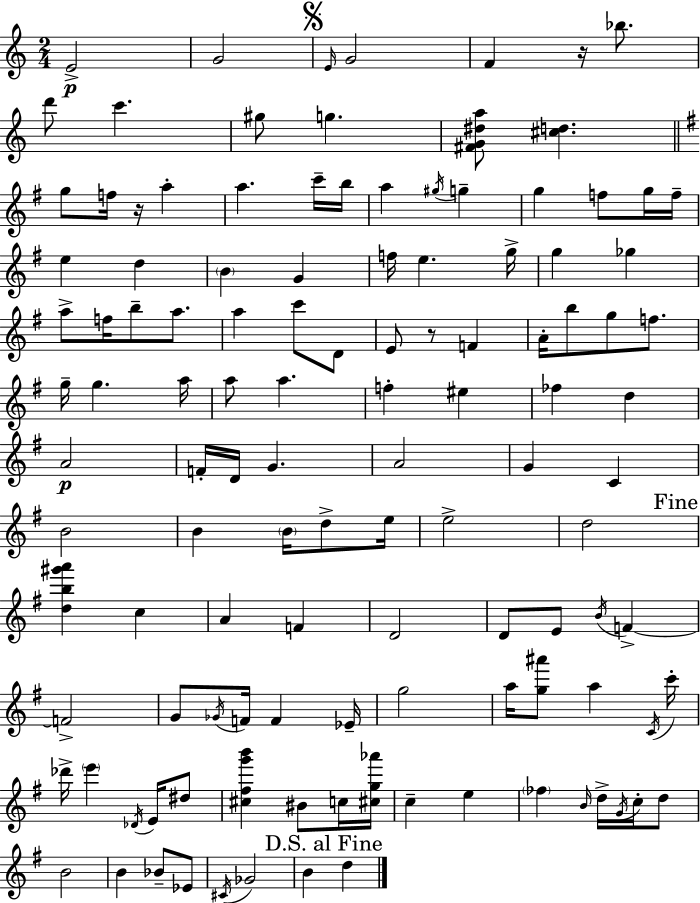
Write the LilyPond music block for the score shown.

{
  \clef treble
  \numericTimeSignature
  \time 2/4
  \key c \major
  e'2->\p | g'2 | \mark \markup { \musicglyph "scripts.segno" } \grace { e'16 } g'2 | f'4 r16 bes''8. | \break d'''8 c'''4. | gis''8 g''4. | <fis' g' dis'' a''>8 <cis'' d''>4. | \bar "||" \break \key e \minor g''8 f''16 r16 a''4-. | a''4. c'''16-- b''16 | a''4 \acciaccatura { gis''16 } g''4-- | g''4 f''8 g''16 f''16-- | \break e''4 d''4 | \parenthesize b'4 g'4 | f''16 e''4. g''16-> | g''4 ges''4 | \break a''8-> f''16 b''8-- a''8. | a''4 c'''8 d'8 | e'8 r8 f'4 | a'16-. b''8 g''8 f''8. | \break g''16-- g''4. a''16 | a''8 a''4. | f''4-. eis''4 | fes''4 d''4 | \break a'2\p | f'16-. d'16 g'4. | a'2 | g'4 c'4 | \break b'2 | b'4 \parenthesize b'16 d''8-> e''16 | e''2-> | d''2 | \break \once \override Score.RehearsalMark.break-visibility = #begin-of-line-invisible \once \override Score.RehearsalMark.self-alignment-X = #RIGHT \mark "Fine" <d'' b'' gis''' a'''>4 c''4 | a'4 f'4 | d'2 | d'8 e'8 \acciaccatura { b'16 } f'4->~ | \break f'2-> | g'8 \acciaccatura { ges'16 } f'16 f'4 ees'16-- | g''2 | a''16 <g'' ais'''>8 a''4 \acciaccatura { c'16 } c'''16-. | \break des'''16-> \parenthesize e'''4 \acciaccatura { des'16 } e'16 dis''8 | <cis'' fis'' g''' b'''>4 bis'8 c''16 <cis'' g'' aes'''>16 | c''4-- e''4 | \parenthesize fes''4 \grace { b'16 } d''16-> \acciaccatura { g'16 } c''16-. d''8 | \break b'2 | b'4 bes'8-- ees'8 | \acciaccatura { cis'16 } ges'2 | b'4 d''4 | \break \once \override Score.RehearsalMark.break-visibility = #begin-of-line-invisible \once \override Score.RehearsalMark.self-alignment-X = #RIGHT \mark "D.S. al Fine" \bar "|."
}